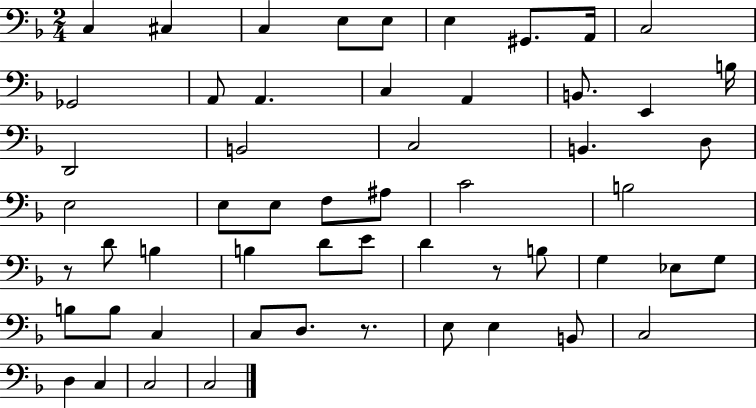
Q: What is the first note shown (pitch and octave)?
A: C3